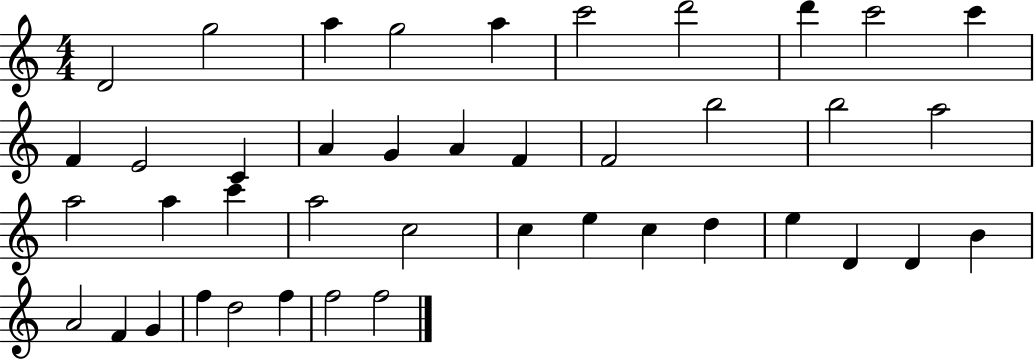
X:1
T:
M:4/4
L:1/8
K:C
D4 g4 | a2 g4 a2 | c'4 d'4 | d'2 c'4 c'2 |
F2 E4 C2 | A2 G2 A2 F2 | F4 b4 | b4 a4 |
a4 a2 c'2 | a4 c4 | c2 e2 c2 d2 | e2 D2 D2 B2 |
A4 F2 G2 | f2 d4 f2 | f4 f4 |]